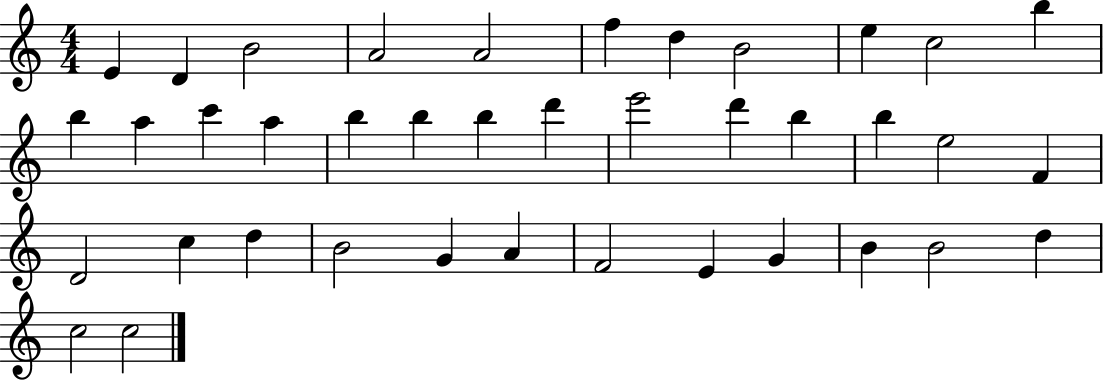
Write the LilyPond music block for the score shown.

{
  \clef treble
  \numericTimeSignature
  \time 4/4
  \key c \major
  e'4 d'4 b'2 | a'2 a'2 | f''4 d''4 b'2 | e''4 c''2 b''4 | \break b''4 a''4 c'''4 a''4 | b''4 b''4 b''4 d'''4 | e'''2 d'''4 b''4 | b''4 e''2 f'4 | \break d'2 c''4 d''4 | b'2 g'4 a'4 | f'2 e'4 g'4 | b'4 b'2 d''4 | \break c''2 c''2 | \bar "|."
}